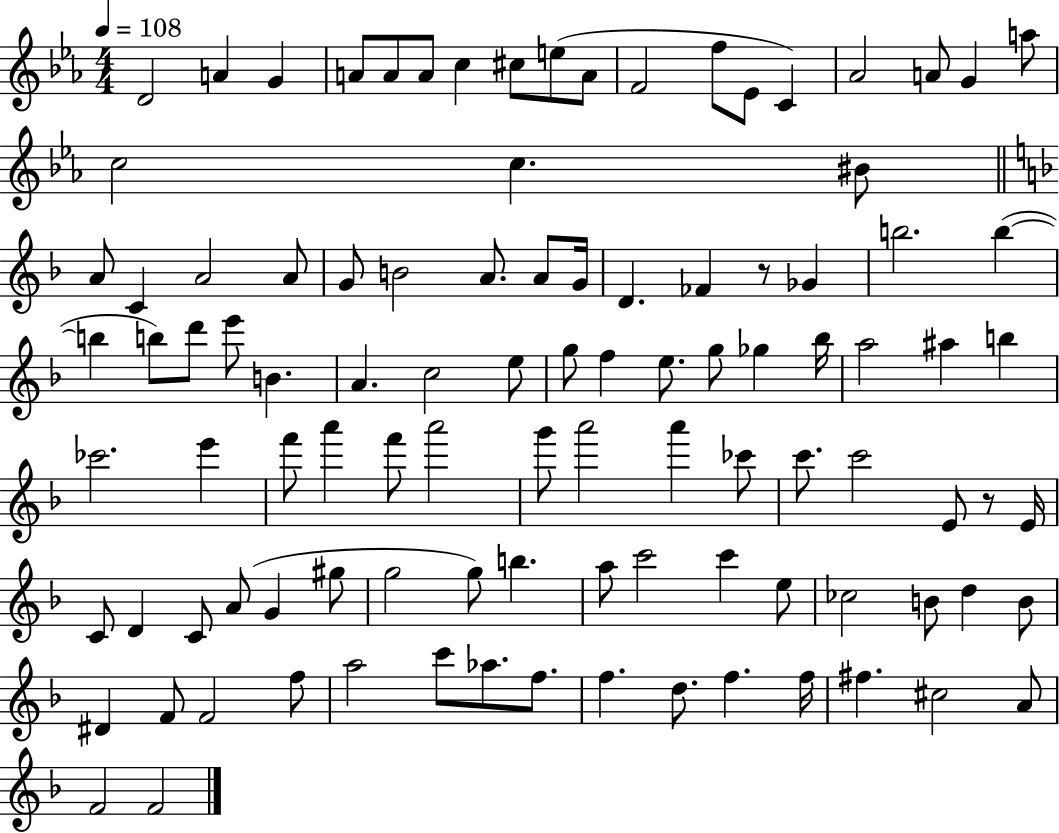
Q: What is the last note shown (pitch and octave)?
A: F4